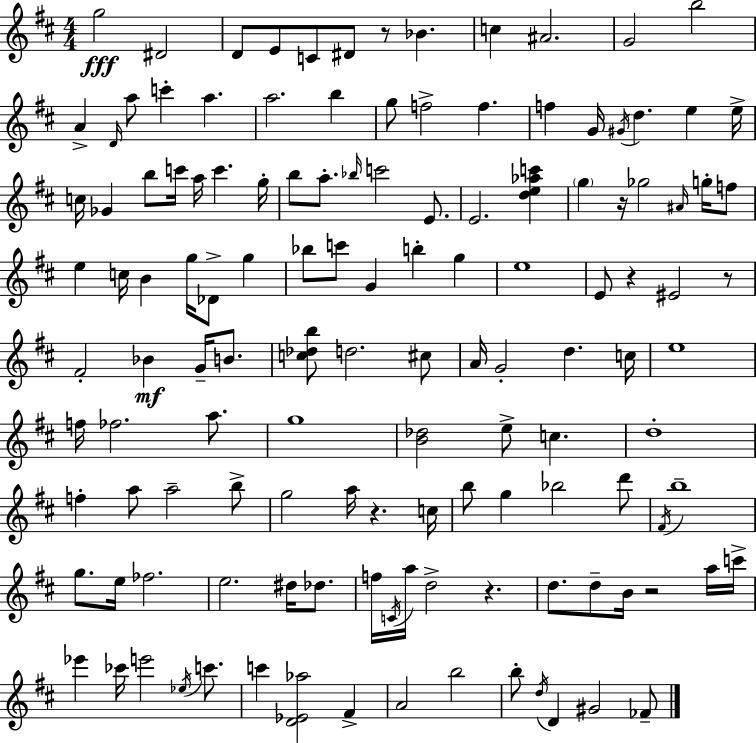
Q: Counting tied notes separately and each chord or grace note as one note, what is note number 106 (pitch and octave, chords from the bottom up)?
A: B4